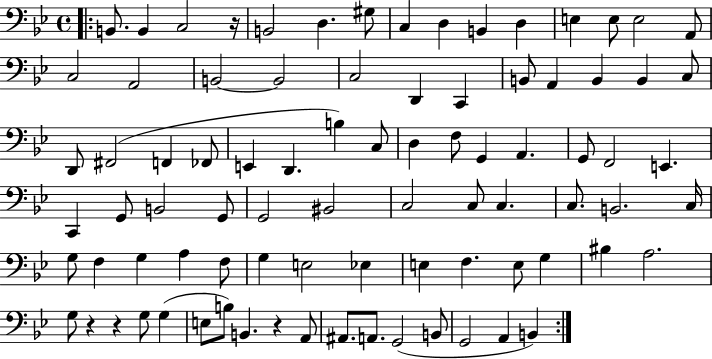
B2/e. B2/q C3/h R/s B2/h D3/q. G#3/e C3/q D3/q B2/q D3/q E3/q E3/e E3/h A2/e C3/h A2/h B2/h B2/h C3/h D2/q C2/q B2/e A2/q B2/q B2/q C3/e D2/e F#2/h F2/q Fb2/e E2/q D2/q. B3/q C3/e D3/q F3/e G2/q A2/q. G2/e F2/h E2/q. C2/q G2/e B2/h G2/e G2/h B#2/h C3/h C3/e C3/q. C3/e. B2/h. C3/s G3/e F3/q G3/q A3/q F3/e G3/q E3/h Eb3/q E3/q F3/q. E3/e G3/q B#3/q A3/h. G3/e R/q R/q G3/e G3/q E3/e B3/e B2/q. R/q A2/e A#2/e. A2/e. G2/h B2/e G2/h A2/q B2/q